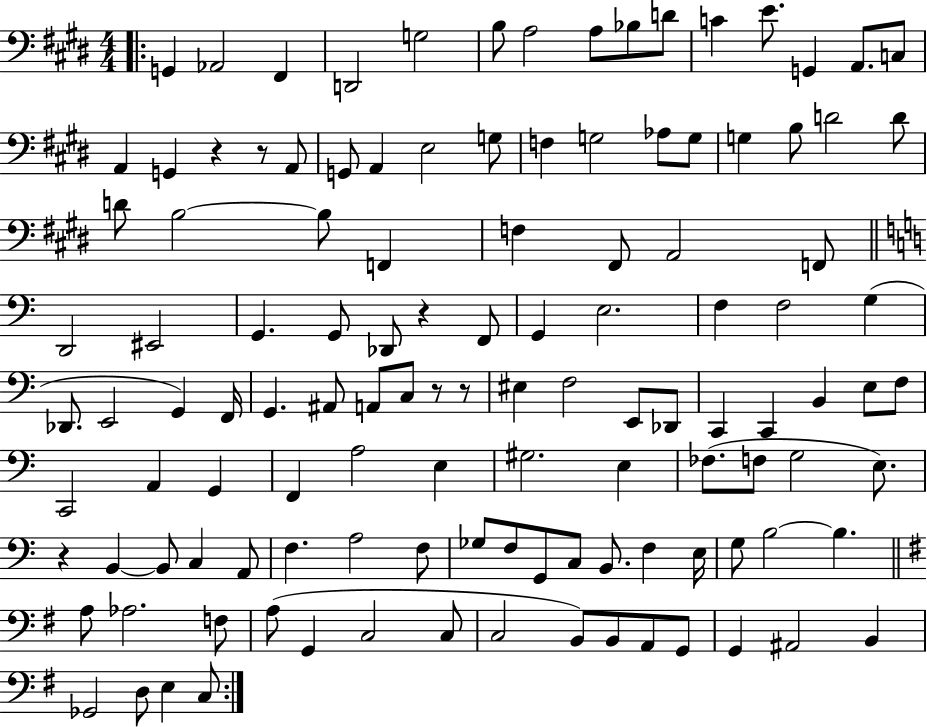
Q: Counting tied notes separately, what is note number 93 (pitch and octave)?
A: G3